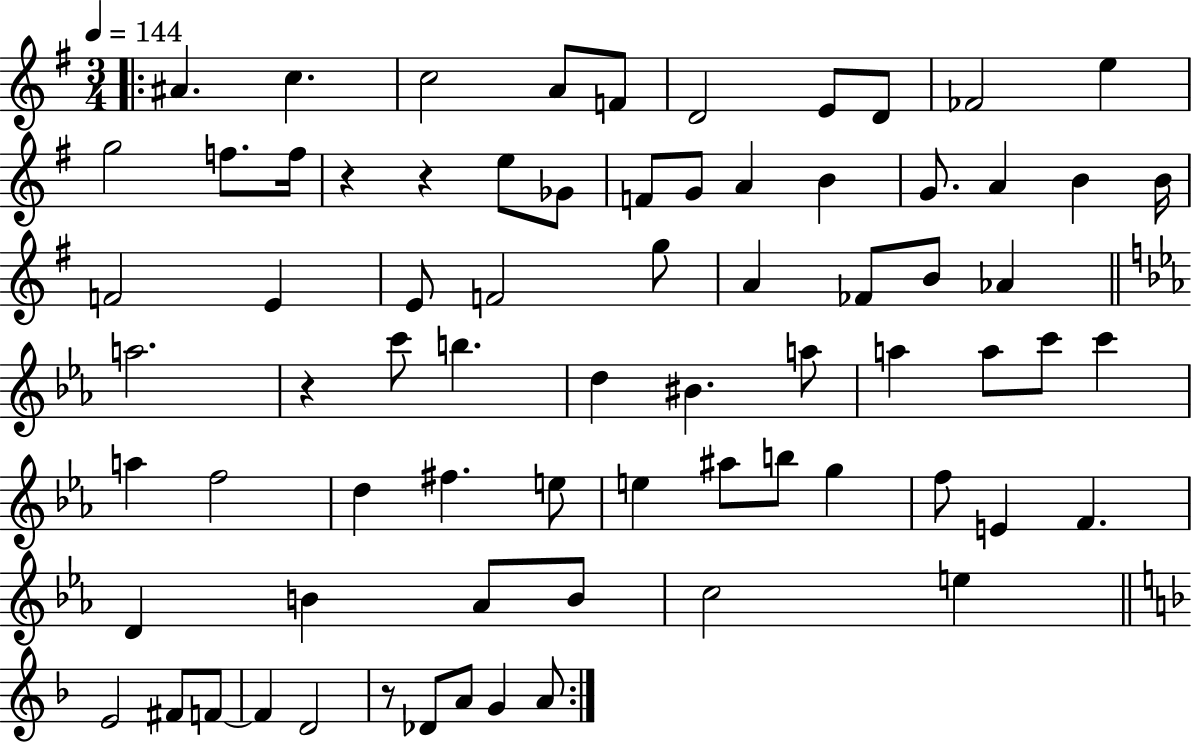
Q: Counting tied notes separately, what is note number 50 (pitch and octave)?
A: B5